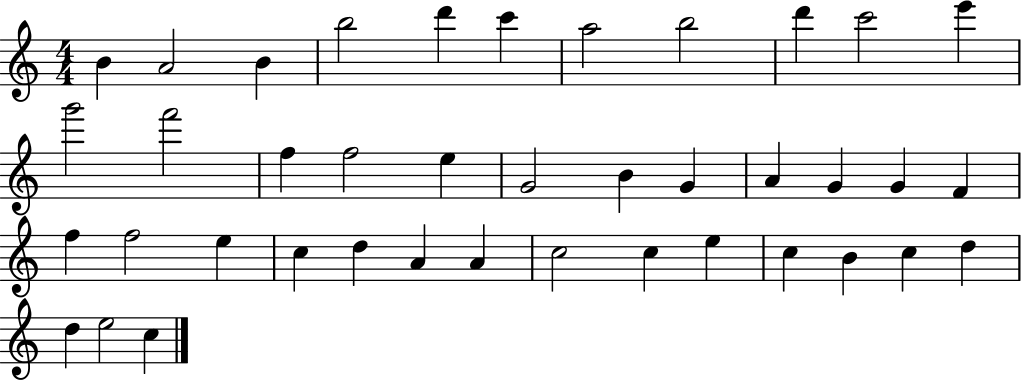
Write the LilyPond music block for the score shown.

{
  \clef treble
  \numericTimeSignature
  \time 4/4
  \key c \major
  b'4 a'2 b'4 | b''2 d'''4 c'''4 | a''2 b''2 | d'''4 c'''2 e'''4 | \break g'''2 f'''2 | f''4 f''2 e''4 | g'2 b'4 g'4 | a'4 g'4 g'4 f'4 | \break f''4 f''2 e''4 | c''4 d''4 a'4 a'4 | c''2 c''4 e''4 | c''4 b'4 c''4 d''4 | \break d''4 e''2 c''4 | \bar "|."
}